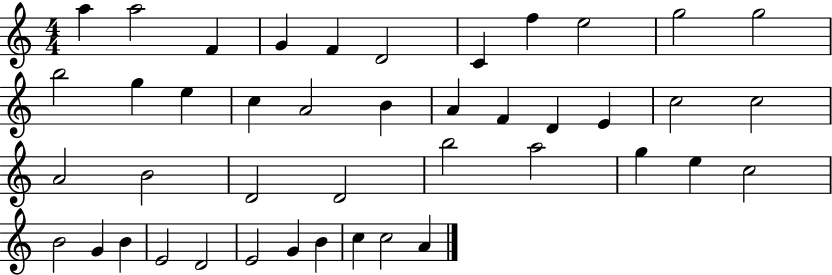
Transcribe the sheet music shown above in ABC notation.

X:1
T:
M:4/4
L:1/8
K:C
a2 a4 F2 | G2 F2 D4 | C2 f2 e4 | g4 g4 |
b4 g2 e2 | c2 A4 B2 | A2 F2 D2 E2 | c4 c4 |
A4 B4 | D4 D4 | b4 a4 | g2 e2 c4 |
B4 G2 B2 | E4 D4 | E4 G2 B2 | c2 c4 A2 |]